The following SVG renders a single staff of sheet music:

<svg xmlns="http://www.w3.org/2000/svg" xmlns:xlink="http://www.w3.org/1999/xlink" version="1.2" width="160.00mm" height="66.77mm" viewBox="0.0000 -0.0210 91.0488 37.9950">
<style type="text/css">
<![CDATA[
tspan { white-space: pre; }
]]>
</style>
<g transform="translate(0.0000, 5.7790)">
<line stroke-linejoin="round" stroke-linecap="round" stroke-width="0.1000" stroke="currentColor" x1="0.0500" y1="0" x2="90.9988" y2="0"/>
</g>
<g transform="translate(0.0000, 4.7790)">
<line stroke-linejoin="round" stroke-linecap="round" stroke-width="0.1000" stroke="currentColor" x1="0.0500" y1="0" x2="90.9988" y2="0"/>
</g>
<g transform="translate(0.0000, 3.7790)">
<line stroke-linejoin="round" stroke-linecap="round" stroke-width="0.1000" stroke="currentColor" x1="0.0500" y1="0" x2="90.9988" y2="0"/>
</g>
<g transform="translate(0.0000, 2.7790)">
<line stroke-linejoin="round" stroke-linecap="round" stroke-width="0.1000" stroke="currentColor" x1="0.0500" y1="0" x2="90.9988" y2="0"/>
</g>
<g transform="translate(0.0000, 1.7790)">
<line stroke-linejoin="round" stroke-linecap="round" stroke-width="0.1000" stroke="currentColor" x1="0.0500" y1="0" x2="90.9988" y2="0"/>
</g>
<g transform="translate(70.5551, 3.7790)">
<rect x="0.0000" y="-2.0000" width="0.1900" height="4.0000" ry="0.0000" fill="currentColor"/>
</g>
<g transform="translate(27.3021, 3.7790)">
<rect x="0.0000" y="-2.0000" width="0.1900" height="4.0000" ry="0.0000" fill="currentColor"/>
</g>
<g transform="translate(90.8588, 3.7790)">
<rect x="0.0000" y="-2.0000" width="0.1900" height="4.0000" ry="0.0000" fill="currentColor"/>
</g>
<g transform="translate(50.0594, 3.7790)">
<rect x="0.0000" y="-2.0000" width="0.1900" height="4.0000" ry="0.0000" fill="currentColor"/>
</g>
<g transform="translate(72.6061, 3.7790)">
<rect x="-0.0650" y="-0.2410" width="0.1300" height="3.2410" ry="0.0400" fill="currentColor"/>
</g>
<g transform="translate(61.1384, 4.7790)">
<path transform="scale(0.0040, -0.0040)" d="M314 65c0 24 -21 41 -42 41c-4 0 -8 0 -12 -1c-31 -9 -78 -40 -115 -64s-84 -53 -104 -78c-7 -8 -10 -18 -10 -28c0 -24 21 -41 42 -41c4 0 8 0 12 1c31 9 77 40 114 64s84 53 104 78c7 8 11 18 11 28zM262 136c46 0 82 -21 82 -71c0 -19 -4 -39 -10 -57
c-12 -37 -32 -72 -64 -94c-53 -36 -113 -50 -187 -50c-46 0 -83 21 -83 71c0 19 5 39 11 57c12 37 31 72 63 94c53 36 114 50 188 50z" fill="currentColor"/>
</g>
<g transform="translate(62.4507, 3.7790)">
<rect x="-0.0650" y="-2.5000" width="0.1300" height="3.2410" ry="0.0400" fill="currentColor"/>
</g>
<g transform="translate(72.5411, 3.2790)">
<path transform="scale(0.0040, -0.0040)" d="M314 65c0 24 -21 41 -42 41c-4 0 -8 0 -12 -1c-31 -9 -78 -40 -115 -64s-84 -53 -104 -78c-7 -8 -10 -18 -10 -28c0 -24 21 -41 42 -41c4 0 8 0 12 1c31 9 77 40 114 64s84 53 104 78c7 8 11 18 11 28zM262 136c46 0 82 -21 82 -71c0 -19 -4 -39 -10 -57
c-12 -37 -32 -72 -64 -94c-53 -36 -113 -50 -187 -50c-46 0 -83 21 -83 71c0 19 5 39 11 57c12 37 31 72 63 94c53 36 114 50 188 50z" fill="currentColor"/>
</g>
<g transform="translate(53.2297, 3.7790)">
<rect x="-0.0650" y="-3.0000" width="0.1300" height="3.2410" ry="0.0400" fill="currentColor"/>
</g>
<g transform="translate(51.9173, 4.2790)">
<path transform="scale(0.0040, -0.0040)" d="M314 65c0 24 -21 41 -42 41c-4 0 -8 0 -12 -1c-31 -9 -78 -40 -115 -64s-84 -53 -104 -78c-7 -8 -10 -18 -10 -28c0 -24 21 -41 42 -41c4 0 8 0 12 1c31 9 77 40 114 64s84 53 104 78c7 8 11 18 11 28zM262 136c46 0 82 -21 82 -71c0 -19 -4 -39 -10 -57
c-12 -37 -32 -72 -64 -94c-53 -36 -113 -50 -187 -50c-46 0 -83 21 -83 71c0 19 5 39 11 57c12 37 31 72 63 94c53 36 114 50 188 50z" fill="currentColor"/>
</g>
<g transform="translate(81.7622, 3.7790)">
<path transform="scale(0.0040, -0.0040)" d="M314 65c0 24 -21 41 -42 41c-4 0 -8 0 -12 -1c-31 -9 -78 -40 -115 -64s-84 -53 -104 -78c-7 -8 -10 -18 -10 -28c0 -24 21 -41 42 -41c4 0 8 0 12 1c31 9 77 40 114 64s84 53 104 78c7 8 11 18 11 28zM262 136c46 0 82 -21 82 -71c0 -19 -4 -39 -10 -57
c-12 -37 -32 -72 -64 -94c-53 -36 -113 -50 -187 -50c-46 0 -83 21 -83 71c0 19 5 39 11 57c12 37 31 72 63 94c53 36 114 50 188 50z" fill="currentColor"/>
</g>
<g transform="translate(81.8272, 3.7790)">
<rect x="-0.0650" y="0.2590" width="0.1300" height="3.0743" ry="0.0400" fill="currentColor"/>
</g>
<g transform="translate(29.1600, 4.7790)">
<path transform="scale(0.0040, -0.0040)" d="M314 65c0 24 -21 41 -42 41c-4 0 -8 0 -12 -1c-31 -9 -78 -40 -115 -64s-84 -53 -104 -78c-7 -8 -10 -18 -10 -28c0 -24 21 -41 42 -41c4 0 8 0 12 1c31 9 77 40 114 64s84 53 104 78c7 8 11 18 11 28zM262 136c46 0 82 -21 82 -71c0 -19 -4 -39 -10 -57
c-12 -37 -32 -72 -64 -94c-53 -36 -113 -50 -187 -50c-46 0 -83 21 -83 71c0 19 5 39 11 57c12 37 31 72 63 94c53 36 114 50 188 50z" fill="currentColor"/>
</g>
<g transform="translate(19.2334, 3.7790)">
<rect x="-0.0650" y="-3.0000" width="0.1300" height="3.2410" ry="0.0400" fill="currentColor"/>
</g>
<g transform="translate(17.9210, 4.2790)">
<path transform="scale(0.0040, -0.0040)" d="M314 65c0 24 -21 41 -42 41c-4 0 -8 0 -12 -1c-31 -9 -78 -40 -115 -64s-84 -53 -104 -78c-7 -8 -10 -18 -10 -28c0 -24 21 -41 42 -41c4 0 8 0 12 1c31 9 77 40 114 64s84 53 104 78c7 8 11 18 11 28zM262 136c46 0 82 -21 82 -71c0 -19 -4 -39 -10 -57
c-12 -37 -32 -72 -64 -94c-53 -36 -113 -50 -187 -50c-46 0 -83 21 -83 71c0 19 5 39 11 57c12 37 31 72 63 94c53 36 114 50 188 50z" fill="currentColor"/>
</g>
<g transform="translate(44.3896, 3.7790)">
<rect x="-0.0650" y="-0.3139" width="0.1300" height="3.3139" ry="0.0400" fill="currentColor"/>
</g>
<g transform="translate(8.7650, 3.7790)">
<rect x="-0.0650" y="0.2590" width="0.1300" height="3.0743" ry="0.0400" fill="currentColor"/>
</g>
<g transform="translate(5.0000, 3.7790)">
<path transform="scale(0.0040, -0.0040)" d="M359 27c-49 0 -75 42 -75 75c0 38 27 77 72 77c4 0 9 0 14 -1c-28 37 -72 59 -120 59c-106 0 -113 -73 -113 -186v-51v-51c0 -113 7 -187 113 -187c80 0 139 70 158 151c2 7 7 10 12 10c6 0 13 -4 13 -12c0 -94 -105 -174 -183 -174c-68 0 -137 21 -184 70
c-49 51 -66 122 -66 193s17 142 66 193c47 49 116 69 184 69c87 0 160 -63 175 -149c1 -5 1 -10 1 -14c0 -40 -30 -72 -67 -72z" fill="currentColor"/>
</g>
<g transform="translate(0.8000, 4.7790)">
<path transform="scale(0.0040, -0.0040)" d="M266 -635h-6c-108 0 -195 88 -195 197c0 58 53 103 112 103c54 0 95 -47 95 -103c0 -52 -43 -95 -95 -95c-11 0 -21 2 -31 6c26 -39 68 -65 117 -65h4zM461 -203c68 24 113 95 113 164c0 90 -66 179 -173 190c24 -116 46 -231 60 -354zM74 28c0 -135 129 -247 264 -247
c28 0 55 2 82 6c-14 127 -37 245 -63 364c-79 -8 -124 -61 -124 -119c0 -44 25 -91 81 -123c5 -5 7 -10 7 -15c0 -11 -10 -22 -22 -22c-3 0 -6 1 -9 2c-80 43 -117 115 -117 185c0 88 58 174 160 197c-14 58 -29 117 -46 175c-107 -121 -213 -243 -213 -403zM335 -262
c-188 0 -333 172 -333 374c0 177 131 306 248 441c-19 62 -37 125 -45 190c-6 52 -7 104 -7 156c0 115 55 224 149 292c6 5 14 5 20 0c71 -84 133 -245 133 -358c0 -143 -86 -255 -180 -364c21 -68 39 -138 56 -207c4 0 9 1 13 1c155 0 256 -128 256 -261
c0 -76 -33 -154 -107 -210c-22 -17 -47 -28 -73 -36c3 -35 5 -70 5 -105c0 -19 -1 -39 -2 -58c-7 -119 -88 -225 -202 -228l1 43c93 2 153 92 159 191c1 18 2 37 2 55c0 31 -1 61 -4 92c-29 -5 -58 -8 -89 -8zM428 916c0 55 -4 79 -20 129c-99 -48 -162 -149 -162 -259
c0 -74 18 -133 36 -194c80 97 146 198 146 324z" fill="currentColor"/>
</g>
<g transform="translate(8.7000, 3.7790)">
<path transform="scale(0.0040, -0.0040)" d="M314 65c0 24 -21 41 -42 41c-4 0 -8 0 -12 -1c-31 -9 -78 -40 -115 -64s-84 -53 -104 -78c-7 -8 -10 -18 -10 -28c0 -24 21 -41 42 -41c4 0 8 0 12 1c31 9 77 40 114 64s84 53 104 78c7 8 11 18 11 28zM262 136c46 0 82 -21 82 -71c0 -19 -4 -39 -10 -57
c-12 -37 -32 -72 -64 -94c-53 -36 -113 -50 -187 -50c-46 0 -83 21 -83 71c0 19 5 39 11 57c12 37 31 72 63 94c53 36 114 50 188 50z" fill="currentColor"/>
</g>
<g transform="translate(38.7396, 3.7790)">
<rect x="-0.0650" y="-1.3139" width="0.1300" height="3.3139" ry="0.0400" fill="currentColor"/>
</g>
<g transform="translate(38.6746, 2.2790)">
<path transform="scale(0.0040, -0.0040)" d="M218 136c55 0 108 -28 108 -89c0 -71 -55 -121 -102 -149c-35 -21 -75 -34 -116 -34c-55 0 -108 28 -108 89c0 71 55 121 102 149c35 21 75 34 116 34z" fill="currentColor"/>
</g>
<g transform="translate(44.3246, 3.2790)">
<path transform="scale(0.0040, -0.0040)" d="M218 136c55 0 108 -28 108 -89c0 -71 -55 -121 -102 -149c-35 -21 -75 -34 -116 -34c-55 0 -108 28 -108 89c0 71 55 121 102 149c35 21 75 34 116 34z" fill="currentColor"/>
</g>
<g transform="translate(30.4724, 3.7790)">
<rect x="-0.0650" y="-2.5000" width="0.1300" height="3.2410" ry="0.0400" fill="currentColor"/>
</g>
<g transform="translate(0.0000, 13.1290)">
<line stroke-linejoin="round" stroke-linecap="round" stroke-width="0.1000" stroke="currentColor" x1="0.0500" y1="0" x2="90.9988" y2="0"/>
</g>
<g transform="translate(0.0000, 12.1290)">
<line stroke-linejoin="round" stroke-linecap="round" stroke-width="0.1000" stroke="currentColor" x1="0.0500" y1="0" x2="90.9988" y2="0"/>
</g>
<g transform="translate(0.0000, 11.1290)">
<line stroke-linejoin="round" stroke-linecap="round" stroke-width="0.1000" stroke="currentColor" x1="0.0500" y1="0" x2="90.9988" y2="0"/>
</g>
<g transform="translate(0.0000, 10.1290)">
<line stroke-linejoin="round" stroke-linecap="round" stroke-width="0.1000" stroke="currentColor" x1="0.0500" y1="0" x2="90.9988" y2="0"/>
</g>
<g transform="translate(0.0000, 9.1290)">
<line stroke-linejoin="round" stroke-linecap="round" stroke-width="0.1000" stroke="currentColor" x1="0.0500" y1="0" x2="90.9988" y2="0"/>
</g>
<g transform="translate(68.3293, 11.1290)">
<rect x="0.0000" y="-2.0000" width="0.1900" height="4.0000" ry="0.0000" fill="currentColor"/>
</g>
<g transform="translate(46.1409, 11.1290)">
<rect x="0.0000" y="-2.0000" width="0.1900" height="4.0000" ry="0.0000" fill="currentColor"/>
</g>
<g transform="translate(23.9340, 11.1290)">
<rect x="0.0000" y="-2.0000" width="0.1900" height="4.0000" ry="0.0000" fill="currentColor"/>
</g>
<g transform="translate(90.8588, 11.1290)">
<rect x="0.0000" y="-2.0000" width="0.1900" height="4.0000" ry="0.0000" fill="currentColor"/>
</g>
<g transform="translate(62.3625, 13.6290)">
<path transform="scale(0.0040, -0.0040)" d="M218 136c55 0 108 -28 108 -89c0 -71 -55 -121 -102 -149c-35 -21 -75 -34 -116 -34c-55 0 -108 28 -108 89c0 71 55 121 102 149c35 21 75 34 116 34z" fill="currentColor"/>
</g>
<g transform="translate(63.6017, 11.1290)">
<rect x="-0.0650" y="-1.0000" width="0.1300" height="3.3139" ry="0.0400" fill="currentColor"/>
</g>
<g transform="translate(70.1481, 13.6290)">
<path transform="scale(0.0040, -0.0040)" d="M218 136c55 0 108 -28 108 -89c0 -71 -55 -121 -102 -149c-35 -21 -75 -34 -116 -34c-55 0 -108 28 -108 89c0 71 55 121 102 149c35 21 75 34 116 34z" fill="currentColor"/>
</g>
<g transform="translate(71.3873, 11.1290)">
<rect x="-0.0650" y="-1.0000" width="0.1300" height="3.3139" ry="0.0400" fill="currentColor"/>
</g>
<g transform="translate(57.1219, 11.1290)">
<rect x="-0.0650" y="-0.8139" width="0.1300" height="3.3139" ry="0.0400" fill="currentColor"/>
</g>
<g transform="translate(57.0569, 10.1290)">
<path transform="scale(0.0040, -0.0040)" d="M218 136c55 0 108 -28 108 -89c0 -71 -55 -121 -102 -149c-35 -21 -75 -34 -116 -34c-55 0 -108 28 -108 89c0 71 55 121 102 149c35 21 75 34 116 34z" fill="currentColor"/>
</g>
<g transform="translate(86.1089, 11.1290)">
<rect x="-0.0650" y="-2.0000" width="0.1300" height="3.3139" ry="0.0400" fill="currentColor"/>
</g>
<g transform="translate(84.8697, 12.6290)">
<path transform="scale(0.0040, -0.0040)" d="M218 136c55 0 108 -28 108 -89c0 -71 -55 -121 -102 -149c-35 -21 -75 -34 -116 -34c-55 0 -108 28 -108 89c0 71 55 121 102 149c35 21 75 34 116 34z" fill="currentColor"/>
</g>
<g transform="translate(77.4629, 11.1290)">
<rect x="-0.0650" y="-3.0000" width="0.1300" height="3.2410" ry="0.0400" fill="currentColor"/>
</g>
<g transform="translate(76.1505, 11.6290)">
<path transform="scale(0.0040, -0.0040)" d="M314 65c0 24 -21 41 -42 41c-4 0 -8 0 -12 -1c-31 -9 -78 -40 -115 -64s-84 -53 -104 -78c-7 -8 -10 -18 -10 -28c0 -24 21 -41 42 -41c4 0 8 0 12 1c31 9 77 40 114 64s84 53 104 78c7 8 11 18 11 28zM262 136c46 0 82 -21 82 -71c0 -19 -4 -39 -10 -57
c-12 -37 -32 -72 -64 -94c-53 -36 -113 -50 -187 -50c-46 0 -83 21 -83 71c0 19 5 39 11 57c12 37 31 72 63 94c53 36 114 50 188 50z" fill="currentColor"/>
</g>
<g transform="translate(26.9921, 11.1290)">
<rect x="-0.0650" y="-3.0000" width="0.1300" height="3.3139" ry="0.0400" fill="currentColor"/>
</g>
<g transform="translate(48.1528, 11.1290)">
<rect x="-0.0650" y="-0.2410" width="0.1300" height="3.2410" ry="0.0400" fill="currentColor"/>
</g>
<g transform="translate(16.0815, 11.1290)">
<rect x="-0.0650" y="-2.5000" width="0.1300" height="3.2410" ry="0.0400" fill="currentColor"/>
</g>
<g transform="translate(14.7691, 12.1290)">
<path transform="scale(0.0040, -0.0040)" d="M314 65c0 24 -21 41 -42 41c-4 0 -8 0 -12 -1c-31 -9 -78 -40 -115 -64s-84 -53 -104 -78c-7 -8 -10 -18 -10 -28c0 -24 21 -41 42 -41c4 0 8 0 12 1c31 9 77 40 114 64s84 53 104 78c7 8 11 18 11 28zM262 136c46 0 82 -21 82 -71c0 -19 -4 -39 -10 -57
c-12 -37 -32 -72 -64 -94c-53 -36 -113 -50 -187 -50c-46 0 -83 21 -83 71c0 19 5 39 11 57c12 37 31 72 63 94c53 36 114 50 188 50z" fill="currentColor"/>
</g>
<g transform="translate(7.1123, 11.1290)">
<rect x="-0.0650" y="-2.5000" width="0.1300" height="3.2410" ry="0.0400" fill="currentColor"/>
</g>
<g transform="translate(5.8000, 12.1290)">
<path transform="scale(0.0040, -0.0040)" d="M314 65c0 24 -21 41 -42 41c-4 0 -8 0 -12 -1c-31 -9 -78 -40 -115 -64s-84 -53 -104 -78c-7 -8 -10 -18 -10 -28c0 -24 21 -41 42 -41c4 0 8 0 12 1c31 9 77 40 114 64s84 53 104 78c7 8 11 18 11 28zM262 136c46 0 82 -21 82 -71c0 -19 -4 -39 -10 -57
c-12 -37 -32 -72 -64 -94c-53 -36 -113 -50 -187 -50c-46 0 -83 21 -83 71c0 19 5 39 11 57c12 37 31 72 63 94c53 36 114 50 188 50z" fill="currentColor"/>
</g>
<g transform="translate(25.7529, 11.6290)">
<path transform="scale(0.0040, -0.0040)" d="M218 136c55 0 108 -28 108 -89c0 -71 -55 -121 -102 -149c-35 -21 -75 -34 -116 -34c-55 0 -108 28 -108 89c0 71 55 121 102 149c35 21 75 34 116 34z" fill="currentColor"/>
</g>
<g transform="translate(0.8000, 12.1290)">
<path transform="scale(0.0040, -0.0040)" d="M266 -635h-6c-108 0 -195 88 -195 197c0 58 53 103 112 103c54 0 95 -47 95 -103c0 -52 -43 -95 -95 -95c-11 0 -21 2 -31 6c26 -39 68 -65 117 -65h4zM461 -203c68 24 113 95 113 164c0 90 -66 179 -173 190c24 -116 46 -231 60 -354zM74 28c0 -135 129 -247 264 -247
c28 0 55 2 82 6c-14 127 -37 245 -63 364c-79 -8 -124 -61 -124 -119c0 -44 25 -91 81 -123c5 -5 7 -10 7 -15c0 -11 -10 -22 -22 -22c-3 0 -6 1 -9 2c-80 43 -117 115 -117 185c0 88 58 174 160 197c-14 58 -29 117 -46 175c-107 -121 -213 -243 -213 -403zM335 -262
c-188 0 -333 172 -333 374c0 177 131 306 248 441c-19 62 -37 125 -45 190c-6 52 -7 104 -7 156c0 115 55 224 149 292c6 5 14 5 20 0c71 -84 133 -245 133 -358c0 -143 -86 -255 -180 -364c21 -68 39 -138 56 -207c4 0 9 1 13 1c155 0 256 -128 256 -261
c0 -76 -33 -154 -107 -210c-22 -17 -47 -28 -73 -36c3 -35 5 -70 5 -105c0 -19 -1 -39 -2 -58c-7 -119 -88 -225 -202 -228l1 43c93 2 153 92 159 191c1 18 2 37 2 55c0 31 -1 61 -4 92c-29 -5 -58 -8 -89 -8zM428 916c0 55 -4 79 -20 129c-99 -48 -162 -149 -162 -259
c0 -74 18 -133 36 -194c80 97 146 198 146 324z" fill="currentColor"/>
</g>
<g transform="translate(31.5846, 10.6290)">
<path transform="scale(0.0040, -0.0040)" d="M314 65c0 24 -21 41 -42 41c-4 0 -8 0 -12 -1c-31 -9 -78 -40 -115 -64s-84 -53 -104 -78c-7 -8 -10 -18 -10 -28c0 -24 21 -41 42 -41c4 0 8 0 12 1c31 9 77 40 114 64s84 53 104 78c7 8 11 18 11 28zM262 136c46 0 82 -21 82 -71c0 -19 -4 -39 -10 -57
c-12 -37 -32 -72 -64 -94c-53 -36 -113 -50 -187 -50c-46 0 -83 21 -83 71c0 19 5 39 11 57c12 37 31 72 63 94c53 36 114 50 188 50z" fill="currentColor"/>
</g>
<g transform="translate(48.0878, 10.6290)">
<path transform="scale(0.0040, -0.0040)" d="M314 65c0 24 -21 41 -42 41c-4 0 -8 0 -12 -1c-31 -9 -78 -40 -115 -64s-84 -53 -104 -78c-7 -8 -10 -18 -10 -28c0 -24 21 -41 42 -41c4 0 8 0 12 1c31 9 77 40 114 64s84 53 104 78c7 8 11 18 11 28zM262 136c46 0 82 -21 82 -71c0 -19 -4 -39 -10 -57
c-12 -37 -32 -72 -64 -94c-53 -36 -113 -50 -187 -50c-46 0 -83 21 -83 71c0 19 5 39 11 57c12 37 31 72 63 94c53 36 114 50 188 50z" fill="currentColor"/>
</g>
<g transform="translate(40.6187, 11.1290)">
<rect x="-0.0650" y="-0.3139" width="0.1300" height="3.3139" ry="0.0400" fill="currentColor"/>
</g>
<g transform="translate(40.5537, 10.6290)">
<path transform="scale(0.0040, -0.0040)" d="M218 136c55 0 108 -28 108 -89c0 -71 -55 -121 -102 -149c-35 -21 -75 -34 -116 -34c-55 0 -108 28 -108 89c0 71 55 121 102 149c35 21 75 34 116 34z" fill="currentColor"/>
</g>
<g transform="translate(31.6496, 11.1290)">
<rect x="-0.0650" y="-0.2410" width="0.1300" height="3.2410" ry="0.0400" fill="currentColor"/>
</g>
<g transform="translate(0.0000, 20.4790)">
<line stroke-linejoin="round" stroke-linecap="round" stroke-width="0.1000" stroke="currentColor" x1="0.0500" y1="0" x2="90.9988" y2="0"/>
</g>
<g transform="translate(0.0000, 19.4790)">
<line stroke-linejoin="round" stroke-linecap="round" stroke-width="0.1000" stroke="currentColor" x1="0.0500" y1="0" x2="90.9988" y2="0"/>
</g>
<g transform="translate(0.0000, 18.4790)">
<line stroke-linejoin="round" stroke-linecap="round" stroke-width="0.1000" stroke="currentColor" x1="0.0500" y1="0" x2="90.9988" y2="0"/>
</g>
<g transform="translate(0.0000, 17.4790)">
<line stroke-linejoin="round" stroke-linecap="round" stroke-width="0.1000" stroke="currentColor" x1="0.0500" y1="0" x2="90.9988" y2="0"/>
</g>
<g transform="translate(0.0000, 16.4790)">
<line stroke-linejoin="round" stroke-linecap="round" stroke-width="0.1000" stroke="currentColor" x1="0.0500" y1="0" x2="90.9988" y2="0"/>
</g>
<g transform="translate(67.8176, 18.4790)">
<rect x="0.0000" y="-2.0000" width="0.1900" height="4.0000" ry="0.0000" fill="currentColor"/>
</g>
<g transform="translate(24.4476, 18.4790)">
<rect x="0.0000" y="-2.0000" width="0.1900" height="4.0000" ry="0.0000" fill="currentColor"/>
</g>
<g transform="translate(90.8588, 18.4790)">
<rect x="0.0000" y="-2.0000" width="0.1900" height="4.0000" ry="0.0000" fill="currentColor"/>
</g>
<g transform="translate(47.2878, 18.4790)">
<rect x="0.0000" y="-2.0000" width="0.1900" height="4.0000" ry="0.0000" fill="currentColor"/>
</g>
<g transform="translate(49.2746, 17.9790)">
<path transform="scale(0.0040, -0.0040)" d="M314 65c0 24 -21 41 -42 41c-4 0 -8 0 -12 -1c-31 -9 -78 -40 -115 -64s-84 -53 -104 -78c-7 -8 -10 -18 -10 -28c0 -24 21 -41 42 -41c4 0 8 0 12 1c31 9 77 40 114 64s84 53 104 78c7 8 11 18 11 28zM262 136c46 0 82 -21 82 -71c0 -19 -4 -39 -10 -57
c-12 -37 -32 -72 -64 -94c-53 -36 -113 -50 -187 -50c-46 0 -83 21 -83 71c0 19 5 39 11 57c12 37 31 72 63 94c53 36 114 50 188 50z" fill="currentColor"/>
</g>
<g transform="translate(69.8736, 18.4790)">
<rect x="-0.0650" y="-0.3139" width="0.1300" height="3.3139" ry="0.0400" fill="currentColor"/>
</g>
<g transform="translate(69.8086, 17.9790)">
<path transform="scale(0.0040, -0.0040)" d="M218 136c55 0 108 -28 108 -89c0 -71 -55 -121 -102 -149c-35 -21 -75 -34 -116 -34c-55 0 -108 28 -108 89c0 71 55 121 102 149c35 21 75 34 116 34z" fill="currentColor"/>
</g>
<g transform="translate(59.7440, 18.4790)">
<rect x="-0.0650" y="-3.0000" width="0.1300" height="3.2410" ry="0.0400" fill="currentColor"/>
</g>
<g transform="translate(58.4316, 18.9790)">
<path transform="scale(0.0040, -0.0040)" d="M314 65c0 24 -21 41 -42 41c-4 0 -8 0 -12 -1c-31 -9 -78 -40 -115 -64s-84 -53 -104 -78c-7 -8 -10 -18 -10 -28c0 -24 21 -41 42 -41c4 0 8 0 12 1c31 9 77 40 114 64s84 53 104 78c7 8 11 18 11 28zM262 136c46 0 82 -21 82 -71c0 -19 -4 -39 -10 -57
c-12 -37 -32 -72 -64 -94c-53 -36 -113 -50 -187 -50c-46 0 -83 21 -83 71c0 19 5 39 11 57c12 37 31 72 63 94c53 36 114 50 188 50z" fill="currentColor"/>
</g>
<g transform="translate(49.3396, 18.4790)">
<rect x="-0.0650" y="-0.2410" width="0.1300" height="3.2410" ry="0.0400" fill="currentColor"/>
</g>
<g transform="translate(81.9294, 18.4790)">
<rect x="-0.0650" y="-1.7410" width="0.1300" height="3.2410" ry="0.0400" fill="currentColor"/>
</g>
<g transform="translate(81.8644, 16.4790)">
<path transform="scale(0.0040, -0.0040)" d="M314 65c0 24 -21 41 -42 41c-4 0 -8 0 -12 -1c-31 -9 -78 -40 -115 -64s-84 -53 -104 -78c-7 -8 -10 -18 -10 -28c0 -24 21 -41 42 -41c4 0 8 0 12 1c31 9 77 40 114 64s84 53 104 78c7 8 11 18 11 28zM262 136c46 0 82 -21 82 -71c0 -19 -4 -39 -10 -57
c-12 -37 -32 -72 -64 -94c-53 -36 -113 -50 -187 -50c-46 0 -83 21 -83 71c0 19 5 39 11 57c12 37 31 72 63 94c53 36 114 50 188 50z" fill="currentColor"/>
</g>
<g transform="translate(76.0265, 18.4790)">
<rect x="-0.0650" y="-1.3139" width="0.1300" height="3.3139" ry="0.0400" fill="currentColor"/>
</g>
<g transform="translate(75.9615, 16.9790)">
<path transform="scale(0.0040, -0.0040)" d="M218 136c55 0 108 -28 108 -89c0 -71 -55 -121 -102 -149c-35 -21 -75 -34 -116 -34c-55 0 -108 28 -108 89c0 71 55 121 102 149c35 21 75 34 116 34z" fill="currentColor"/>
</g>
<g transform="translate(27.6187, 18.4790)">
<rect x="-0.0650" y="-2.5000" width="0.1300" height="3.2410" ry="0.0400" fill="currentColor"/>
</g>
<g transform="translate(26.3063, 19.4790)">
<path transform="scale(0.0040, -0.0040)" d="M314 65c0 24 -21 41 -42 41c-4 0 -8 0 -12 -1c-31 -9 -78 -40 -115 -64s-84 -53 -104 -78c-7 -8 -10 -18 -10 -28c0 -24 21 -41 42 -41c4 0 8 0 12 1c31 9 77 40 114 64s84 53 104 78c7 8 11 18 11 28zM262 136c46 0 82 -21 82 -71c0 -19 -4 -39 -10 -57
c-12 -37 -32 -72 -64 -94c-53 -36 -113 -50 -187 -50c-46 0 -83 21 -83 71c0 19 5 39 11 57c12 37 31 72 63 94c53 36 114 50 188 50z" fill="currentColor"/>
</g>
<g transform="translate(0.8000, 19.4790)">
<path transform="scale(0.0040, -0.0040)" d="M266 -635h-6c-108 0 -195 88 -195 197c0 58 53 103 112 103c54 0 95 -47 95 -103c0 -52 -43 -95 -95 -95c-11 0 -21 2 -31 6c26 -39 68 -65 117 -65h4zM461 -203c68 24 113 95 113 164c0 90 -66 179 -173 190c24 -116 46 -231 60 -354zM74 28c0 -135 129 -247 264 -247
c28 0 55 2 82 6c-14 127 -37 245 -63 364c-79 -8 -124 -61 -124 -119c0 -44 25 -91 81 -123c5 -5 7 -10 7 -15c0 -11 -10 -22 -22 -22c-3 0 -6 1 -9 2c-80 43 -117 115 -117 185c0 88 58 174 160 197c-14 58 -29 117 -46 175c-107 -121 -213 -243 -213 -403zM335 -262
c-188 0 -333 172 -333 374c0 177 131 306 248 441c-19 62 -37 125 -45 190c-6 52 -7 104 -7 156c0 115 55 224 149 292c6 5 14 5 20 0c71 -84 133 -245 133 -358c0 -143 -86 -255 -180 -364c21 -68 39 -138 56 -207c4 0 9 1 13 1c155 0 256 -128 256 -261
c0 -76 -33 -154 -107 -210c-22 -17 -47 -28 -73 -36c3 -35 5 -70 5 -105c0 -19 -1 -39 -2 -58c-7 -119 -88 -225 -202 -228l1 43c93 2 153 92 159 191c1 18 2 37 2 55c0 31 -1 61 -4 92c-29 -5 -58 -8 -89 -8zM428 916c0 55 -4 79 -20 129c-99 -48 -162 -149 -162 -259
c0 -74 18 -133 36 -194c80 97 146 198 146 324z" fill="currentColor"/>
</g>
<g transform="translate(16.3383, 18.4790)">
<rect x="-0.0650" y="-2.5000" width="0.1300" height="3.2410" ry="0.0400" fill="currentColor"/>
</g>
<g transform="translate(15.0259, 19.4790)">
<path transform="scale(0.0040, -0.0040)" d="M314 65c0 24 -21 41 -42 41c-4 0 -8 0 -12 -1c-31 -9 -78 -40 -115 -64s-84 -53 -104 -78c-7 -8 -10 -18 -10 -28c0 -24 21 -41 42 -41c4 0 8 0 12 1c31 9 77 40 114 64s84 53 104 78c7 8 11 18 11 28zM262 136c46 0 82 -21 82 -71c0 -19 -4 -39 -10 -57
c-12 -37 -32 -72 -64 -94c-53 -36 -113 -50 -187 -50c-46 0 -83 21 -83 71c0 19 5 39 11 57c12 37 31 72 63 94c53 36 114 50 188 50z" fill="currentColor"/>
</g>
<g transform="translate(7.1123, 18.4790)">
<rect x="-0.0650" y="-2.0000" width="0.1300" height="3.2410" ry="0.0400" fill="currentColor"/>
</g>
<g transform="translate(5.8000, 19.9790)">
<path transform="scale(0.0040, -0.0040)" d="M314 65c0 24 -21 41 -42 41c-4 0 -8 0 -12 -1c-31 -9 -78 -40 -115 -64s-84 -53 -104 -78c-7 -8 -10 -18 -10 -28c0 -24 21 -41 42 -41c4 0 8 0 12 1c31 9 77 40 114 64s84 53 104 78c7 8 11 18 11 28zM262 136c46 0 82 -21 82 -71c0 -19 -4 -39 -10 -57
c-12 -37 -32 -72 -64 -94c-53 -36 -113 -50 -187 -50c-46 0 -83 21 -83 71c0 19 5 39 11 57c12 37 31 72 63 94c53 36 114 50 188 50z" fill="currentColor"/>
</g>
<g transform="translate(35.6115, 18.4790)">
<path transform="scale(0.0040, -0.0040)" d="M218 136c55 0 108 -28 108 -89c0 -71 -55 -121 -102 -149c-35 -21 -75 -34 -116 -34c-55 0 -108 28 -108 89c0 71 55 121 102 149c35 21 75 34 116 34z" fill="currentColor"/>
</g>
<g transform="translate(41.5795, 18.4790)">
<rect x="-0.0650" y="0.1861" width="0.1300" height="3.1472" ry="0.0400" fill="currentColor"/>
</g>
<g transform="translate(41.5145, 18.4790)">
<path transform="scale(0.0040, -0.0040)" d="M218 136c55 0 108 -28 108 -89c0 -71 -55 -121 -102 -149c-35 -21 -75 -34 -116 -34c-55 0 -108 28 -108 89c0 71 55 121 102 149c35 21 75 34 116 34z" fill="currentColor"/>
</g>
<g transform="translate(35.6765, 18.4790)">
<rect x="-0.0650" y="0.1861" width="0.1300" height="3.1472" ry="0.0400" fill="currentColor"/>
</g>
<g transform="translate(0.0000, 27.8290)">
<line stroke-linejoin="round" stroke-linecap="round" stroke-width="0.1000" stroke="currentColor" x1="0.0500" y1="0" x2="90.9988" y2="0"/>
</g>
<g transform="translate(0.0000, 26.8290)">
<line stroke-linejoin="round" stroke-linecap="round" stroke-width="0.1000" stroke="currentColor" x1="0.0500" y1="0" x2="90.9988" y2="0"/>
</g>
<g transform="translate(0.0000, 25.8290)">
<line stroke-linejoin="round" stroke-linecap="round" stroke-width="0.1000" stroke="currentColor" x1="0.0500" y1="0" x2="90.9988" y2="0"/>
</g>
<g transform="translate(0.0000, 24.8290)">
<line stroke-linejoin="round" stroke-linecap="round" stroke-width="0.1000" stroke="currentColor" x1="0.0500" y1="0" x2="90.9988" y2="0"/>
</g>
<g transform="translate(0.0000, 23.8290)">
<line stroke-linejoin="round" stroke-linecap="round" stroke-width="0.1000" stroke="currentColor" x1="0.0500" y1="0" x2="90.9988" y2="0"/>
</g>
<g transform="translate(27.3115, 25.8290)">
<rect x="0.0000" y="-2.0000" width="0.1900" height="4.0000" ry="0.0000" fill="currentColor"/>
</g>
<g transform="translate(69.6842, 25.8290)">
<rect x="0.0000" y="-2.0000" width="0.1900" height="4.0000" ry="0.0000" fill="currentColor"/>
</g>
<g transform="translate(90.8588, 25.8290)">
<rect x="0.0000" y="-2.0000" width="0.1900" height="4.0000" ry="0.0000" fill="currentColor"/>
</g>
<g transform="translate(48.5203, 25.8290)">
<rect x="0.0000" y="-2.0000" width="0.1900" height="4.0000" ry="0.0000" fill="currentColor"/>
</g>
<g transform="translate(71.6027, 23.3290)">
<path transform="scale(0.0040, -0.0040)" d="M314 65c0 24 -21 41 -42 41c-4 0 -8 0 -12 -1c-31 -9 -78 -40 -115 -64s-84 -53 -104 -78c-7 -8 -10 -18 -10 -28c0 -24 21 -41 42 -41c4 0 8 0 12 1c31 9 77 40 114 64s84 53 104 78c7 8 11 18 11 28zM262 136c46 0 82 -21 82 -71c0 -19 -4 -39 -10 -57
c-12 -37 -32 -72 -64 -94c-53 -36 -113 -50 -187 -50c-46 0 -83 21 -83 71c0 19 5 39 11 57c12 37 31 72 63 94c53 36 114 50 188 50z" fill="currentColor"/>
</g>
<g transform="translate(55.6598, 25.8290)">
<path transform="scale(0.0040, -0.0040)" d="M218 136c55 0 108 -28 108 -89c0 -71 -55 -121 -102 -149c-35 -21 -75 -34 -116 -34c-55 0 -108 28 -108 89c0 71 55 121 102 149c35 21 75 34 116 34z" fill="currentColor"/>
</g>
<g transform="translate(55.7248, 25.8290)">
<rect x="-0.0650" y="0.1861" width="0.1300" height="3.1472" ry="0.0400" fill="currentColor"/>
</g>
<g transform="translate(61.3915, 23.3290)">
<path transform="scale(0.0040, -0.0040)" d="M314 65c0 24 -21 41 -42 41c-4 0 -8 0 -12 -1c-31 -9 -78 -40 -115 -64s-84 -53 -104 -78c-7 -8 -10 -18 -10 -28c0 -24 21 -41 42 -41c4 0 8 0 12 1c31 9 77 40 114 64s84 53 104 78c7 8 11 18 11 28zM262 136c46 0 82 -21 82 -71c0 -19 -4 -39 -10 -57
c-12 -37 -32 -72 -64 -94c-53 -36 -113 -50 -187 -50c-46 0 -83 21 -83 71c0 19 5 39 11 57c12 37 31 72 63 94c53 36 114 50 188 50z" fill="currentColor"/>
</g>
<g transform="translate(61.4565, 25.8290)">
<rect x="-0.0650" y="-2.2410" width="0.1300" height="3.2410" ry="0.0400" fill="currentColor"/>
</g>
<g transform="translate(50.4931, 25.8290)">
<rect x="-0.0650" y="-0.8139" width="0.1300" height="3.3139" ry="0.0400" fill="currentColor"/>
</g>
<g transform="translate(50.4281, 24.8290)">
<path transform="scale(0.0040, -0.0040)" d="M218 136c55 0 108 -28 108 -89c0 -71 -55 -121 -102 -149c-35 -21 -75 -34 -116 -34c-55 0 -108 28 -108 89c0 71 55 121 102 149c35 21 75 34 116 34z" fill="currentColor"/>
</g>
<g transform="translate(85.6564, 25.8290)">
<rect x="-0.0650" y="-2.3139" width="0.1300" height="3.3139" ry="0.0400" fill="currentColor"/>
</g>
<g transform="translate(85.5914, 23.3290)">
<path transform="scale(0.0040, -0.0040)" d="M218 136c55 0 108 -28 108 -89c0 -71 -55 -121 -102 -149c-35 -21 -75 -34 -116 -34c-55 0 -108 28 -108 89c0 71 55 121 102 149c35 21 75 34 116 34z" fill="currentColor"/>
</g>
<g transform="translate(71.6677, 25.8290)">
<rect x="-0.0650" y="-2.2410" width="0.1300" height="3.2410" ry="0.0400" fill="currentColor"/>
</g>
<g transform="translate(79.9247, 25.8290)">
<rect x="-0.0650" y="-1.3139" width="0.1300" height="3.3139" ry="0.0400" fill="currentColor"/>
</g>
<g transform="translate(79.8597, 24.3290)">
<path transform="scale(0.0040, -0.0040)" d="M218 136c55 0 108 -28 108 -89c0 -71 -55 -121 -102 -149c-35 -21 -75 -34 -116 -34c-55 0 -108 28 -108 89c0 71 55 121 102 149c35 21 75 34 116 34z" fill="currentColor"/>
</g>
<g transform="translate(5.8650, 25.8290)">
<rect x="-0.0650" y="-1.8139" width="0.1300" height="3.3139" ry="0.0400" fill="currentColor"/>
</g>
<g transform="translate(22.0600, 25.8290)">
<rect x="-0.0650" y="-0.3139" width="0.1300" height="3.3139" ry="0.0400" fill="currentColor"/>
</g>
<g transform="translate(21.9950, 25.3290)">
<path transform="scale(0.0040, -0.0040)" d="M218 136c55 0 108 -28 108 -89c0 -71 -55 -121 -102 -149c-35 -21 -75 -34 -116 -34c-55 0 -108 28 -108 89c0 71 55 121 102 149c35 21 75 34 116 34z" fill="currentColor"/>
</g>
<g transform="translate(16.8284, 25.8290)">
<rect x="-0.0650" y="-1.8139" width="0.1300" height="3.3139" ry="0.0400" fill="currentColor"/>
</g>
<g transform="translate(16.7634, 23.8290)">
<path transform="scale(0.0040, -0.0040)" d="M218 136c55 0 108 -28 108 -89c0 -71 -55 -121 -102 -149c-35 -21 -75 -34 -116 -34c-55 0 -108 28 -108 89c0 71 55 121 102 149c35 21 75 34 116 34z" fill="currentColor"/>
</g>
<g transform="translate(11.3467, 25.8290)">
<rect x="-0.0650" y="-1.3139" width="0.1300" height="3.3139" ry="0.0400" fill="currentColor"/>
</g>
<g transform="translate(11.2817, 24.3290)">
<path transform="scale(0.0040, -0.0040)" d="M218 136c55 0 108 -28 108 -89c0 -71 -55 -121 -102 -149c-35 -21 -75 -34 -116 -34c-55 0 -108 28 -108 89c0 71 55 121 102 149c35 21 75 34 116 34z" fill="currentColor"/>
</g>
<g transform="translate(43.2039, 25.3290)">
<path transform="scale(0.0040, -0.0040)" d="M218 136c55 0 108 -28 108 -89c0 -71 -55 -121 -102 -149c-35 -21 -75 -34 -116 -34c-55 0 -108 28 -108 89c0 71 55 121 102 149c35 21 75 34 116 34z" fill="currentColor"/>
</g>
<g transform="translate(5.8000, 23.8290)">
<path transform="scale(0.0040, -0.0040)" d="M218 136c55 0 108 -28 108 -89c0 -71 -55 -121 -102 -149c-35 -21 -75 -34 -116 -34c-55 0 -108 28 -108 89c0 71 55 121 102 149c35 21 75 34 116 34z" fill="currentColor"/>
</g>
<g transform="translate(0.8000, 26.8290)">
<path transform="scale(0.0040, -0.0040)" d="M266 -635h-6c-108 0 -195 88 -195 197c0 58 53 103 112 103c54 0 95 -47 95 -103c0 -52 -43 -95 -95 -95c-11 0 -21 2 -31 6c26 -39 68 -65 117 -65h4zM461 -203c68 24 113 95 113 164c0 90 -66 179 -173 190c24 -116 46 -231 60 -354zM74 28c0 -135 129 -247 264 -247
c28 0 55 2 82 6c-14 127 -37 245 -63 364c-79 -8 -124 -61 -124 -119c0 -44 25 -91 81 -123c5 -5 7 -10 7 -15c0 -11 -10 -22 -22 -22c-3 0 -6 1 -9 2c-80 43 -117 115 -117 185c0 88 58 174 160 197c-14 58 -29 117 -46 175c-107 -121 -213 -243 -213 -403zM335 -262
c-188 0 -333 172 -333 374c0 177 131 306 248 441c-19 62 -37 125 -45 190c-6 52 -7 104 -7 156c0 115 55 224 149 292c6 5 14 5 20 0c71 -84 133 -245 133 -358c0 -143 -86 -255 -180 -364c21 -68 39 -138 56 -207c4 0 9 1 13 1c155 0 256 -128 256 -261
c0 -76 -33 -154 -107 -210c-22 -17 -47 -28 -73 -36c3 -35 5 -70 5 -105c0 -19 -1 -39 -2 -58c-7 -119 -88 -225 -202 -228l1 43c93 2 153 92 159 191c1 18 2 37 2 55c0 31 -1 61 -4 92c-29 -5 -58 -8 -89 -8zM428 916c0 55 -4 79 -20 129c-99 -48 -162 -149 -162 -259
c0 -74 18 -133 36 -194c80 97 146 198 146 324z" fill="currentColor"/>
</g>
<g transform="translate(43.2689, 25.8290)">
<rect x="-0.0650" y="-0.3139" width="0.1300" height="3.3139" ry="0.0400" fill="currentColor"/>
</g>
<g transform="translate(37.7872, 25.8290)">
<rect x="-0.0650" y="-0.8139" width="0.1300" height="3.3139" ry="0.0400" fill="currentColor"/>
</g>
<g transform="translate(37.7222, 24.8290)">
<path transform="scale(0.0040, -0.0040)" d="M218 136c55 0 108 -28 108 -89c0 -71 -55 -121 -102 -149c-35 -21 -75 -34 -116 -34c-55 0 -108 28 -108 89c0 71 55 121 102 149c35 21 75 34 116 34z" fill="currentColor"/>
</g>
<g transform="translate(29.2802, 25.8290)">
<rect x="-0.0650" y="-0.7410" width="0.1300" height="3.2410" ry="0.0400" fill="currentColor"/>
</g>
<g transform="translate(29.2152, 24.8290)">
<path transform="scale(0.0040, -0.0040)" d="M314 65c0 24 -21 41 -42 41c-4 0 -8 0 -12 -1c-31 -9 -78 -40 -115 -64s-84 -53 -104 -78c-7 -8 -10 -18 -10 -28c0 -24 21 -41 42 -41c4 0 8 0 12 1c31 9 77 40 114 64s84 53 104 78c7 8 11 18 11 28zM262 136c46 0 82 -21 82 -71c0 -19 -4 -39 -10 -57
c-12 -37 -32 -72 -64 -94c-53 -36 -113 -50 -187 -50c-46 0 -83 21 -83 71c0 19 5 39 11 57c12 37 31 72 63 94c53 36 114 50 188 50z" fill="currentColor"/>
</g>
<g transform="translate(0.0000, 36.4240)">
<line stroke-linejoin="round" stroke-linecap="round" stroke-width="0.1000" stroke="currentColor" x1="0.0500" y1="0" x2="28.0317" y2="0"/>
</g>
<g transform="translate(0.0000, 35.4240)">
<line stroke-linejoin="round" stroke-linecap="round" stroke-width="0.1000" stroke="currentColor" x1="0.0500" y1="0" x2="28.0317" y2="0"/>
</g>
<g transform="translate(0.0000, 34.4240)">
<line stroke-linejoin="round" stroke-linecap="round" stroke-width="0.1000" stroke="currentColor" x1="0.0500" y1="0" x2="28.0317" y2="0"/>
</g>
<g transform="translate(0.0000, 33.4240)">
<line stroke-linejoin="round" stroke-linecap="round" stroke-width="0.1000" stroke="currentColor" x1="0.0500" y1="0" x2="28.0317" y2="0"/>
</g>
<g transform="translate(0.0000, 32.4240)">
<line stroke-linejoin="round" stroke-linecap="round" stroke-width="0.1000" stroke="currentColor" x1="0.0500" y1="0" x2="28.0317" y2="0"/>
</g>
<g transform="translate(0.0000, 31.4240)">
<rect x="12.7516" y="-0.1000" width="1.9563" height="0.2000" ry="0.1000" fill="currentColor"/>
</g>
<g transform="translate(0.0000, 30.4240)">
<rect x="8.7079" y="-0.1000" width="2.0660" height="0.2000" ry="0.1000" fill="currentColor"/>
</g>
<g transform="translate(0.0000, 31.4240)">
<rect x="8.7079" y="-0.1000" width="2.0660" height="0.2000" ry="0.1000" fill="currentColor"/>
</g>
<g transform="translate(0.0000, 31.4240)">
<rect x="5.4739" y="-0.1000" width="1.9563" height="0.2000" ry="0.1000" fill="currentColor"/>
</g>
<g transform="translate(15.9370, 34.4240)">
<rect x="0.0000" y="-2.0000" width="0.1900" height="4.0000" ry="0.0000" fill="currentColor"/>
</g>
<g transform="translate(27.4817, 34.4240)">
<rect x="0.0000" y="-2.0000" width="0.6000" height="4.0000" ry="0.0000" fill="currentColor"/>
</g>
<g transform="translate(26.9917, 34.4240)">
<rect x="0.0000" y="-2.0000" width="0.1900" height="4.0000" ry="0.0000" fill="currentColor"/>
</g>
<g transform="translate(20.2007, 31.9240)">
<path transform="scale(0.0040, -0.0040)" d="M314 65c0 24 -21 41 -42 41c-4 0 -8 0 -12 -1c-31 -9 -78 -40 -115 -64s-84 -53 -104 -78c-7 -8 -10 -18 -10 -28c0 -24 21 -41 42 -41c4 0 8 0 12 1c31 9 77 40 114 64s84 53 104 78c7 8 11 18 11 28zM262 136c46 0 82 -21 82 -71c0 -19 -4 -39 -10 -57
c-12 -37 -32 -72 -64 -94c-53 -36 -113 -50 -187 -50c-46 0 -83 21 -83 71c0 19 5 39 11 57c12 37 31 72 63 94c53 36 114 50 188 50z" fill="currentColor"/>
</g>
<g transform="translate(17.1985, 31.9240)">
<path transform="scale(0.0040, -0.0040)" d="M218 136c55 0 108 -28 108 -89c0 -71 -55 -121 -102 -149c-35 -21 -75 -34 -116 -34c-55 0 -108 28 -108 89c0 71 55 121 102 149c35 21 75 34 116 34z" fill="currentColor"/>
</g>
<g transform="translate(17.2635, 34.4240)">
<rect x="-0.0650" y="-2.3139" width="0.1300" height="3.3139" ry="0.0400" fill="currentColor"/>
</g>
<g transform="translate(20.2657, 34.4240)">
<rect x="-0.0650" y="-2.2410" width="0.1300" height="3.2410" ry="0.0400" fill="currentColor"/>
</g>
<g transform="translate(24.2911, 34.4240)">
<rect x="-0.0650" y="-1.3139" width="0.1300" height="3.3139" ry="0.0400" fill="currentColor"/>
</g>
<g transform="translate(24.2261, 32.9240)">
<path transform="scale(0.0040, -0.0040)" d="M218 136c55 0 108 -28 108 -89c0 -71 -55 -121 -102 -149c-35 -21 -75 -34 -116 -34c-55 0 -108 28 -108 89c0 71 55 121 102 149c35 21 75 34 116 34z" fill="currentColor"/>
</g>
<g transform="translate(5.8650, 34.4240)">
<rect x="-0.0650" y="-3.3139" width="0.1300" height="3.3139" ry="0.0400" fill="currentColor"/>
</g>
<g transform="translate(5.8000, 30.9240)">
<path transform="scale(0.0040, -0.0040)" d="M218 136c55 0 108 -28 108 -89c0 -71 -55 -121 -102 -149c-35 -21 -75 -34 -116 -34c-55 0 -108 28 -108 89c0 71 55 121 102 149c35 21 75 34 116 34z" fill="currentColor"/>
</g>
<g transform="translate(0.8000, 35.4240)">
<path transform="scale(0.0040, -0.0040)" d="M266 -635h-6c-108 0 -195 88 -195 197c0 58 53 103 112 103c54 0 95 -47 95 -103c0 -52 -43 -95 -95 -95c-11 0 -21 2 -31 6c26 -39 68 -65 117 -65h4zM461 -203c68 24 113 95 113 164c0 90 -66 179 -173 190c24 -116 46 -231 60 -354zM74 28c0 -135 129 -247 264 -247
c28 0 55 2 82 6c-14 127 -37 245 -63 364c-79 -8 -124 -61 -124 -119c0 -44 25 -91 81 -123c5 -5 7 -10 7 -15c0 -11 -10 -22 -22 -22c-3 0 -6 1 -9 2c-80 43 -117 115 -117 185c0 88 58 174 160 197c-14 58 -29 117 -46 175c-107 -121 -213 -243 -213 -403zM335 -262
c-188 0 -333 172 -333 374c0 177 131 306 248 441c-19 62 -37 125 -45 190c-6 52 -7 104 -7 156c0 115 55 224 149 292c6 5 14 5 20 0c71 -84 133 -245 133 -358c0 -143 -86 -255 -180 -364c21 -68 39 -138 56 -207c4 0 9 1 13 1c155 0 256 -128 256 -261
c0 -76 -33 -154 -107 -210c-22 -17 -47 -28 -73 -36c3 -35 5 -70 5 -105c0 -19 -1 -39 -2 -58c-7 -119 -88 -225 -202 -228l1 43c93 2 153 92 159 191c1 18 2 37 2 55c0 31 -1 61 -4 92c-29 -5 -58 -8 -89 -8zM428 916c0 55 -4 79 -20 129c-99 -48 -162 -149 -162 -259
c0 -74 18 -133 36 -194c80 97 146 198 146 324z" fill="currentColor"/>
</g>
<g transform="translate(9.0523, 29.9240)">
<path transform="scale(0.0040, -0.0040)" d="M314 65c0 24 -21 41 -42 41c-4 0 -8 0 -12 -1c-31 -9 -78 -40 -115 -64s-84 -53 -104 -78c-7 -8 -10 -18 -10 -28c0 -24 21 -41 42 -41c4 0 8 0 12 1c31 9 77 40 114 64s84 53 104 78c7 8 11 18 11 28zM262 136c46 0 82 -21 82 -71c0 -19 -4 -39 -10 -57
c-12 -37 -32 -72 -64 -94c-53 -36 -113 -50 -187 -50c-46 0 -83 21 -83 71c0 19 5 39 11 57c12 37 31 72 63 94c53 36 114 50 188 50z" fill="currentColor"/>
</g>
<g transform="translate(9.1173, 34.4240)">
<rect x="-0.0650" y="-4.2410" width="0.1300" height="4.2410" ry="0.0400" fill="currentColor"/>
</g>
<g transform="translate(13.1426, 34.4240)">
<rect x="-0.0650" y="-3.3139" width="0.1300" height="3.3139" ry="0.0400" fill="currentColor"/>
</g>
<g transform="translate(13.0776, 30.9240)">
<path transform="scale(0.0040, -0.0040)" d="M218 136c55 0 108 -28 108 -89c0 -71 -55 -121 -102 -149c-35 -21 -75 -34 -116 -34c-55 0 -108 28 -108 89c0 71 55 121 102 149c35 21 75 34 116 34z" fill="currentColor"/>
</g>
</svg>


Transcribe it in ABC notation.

X:1
T:
M:C
L:1/8
K:C
B4 A4 | G4 e2 c2 | A4 G4 | c4 B4 |
G4 G4 | A2 c4 c2 | c4 d2 D2 | D2 A4 F2 |
F4 G4 | G4 B2 B2 | c4 A4 | c2 e2 f4 |
f2 e2 f2 c2 | d4 d2 c2 | d2 B2 g4 | g4 e2 g2 |
b2 d'4 b2 | g2 g4 e2 |]